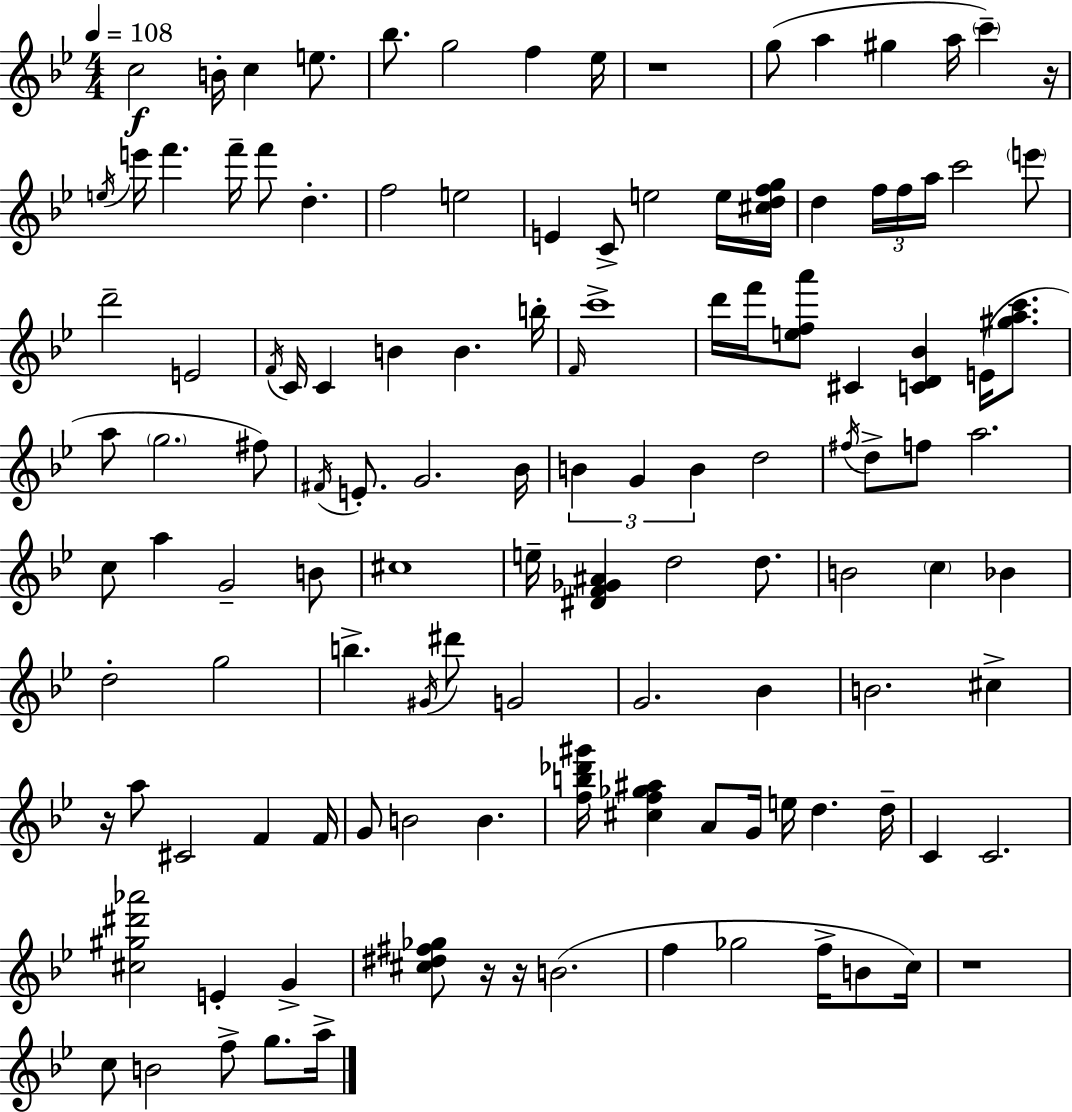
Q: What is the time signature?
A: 4/4